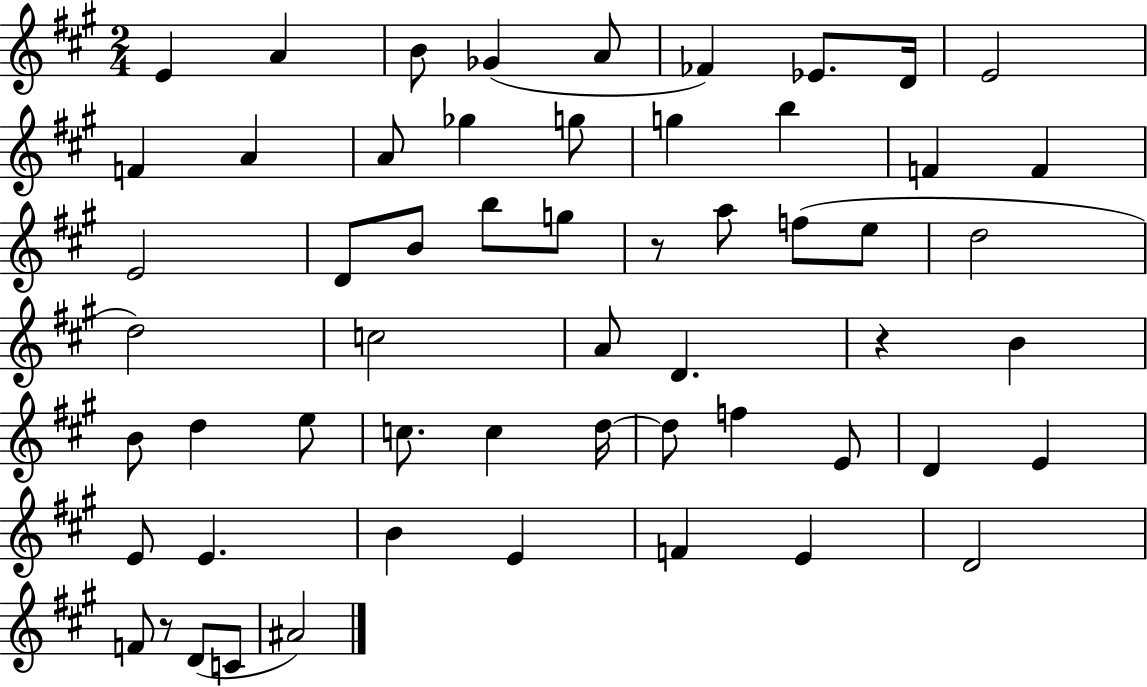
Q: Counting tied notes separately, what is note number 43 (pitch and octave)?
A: E4